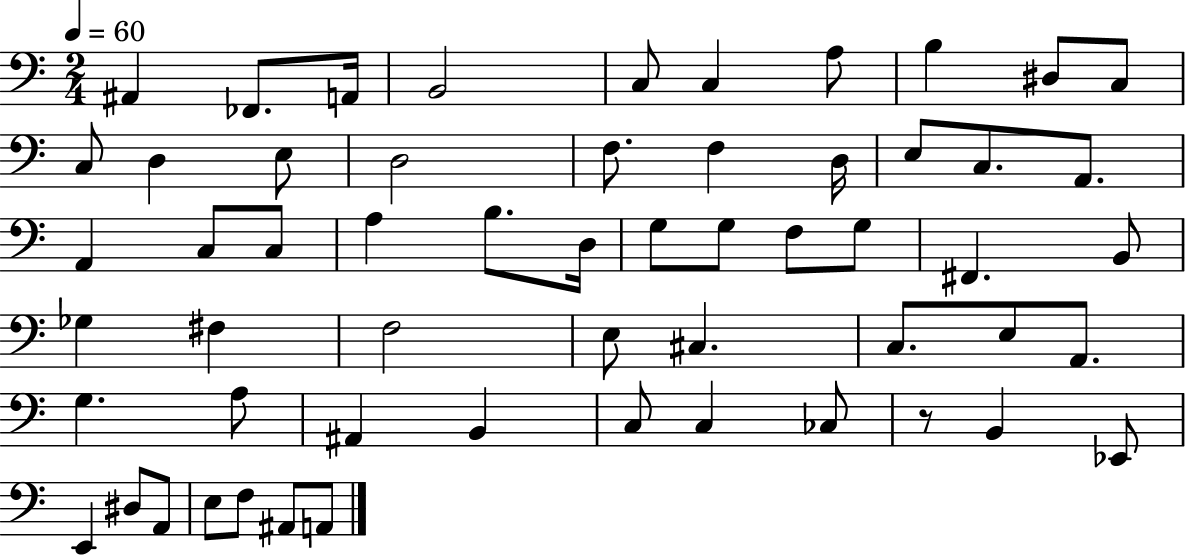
A#2/q Fb2/e. A2/s B2/h C3/e C3/q A3/e B3/q D#3/e C3/e C3/e D3/q E3/e D3/h F3/e. F3/q D3/s E3/e C3/e. A2/e. A2/q C3/e C3/e A3/q B3/e. D3/s G3/e G3/e F3/e G3/e F#2/q. B2/e Gb3/q F#3/q F3/h E3/e C#3/q. C3/e. E3/e A2/e. G3/q. A3/e A#2/q B2/q C3/e C3/q Cb3/e R/e B2/q Eb2/e E2/q D#3/e A2/e E3/e F3/e A#2/e A2/e